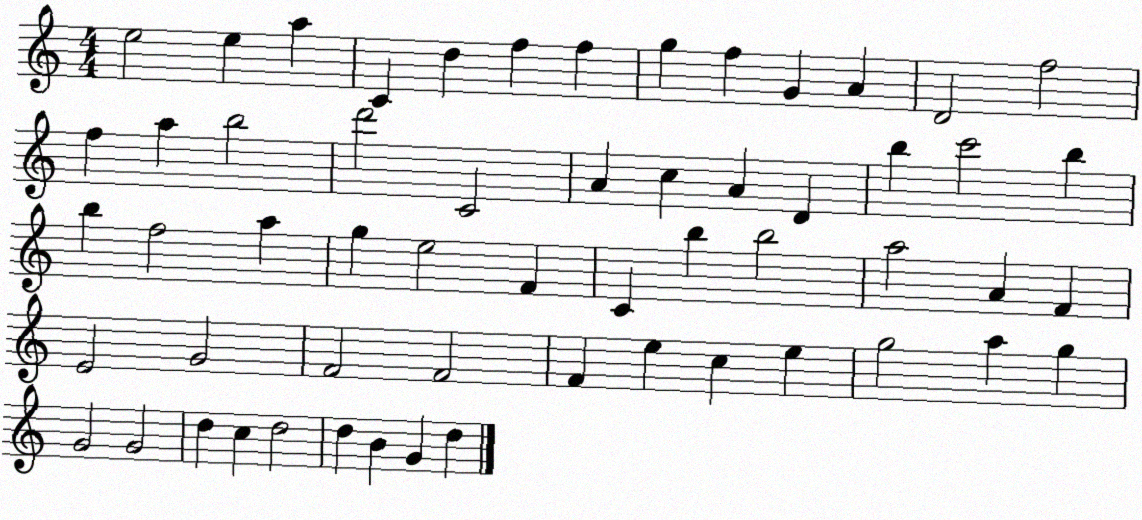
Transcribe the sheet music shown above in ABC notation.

X:1
T:
M:4/4
L:1/8
K:C
e4 e2 a2 | C2 d2 f2 f2 | g2 f2 G2 A2 | D4 f4 |
f2 a2 b4 | d'4 C4 | A2 c2 A2 D2 | b2 c'4 b2 |
b2 f4 a2 | g2 e4 F2 | C2 b2 b4 | a4 A2 F2 |
E4 G4 | F4 F4 | F2 e2 c2 e2 | g4 a2 g2 |
G4 G4 | d2 c2 d4 | d2 B2 G2 d2 |]